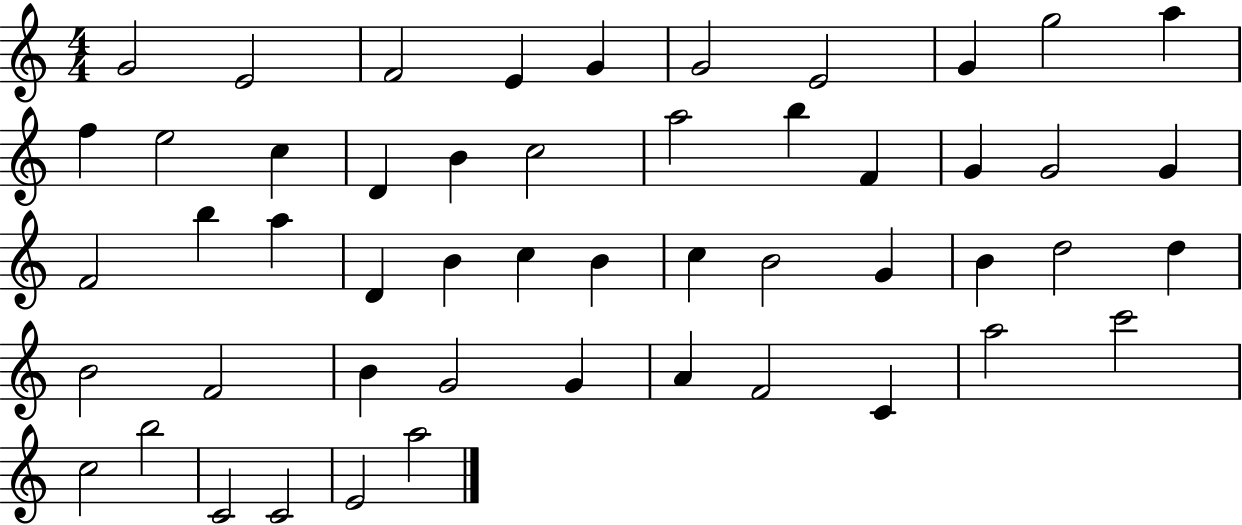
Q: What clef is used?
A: treble